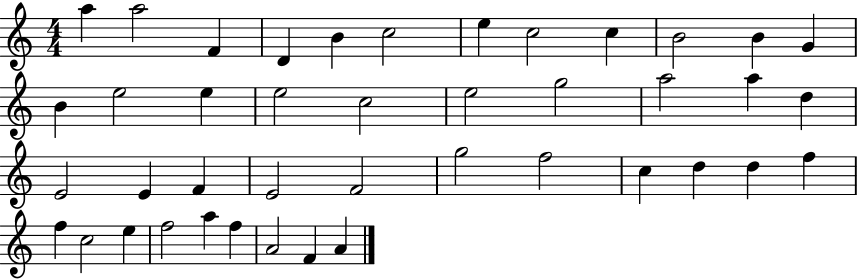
{
  \clef treble
  \numericTimeSignature
  \time 4/4
  \key c \major
  a''4 a''2 f'4 | d'4 b'4 c''2 | e''4 c''2 c''4 | b'2 b'4 g'4 | \break b'4 e''2 e''4 | e''2 c''2 | e''2 g''2 | a''2 a''4 d''4 | \break e'2 e'4 f'4 | e'2 f'2 | g''2 f''2 | c''4 d''4 d''4 f''4 | \break f''4 c''2 e''4 | f''2 a''4 f''4 | a'2 f'4 a'4 | \bar "|."
}